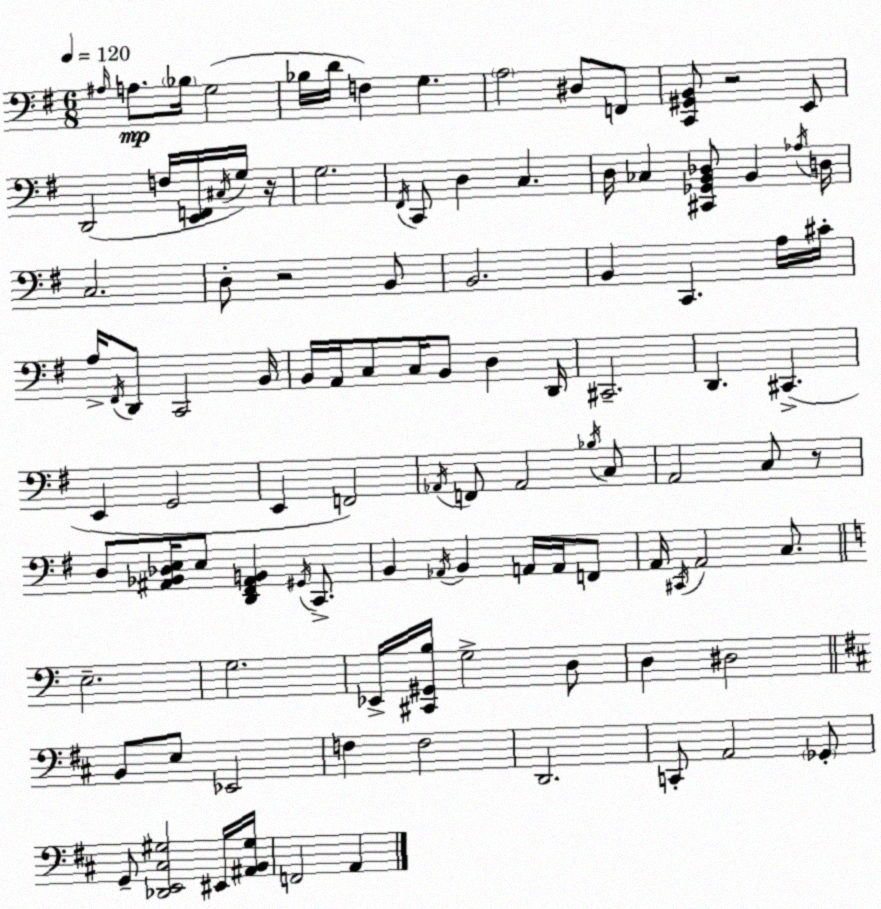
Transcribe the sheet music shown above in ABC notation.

X:1
T:
M:6/8
L:1/8
Q:1/4=120
K:Em clef=bass
{^A,/2} !mp!=A,3/2 _B,/2 (G,4 | _B,/2 D/2 =F,2) G,3 | A,4 ^D, =F,, | [C,,^G,,B,,] z4 E,, |
(D,,4 =F,/2 [E,,=F,,]/2 {/^C,/2} G,/2) z/2 | G,6 | {/F,,/2} C,, D,2 C,3 | D,/2 _C,2 [^C,,_G,,B,,_D,] B,,2 {/_A,/2} =D,/2 |
C,6 | .D, z4 B,, | B,,6 | B,,2 C,,3 A,/2 .^C/2 |
!accent!A,/2 {/F,,/2} D,, C,,4 B,,/2 | B,,/2 A,,/2 C, C,/2 B,, D,2 D,,/2 | !tenuto!^C,,6 | D,,3 (!accent!^C,,3 |
E,,2 G,,4 | E,,2 =F,,4) | {/_A,,/2} =F,, _A,,4 {/_B,/2} C, | A,,4 C, z |
D, [^A,,_B,,_D,E,]/2 E, [=D,,F,,^A,,=B,,]2 {/^G,,/2} !accent!C,,3/2 | B,,2 {/_A,,/2} B,,2 =A,,/2 =A,,/2 =F,, | A,,/2 {/^C,,/2} A,,4 =C,3/2 ||
K:Am clef=bass
!tenuto!E,6 | G,6 | !accent!_E,,/2 [^C,,^G,,B,]/2 !accent!=G,4 D, | D,2 ^D,4 ||
K:Bm clef=bass
B,, E, _E,,4 | =F,2 =F,4 | D,,6 | .=C,, A,,4 ._G,, |
!tenuto!G,, [_D,,E,,C,^G,]4 ^E,,/2 [^A,,B,,^G,]/2 | =F,,4 A,,2 |]